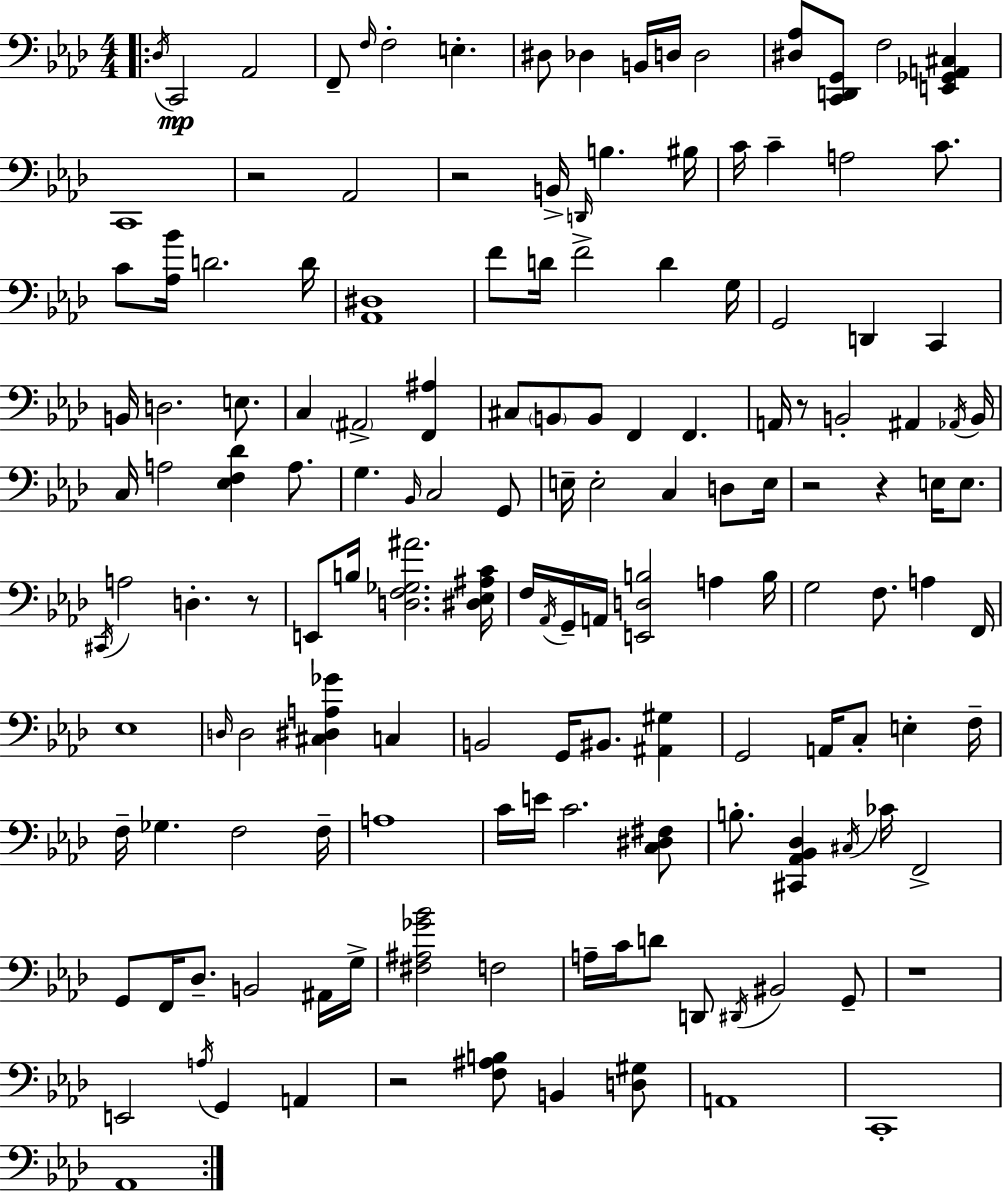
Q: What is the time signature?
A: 4/4